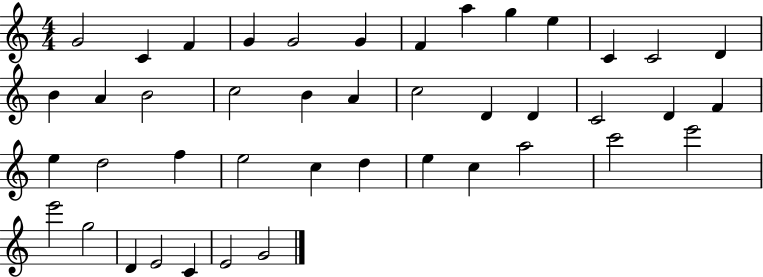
X:1
T:
M:4/4
L:1/8
K:C
G4 C2 F2 | G2 G4 G2 | F2 a2 g2 e2 | C2 C4 D2 |
B2 A2 B4 | c4 B2 A2 | c4 D2 D2 | C4 D2 F2 |
e2 d4 f2 | e4 c2 d2 | e2 c2 a4 | c'4 e'4 |
e'4 g4 | D2 E4 C2 | E4 G4 |]